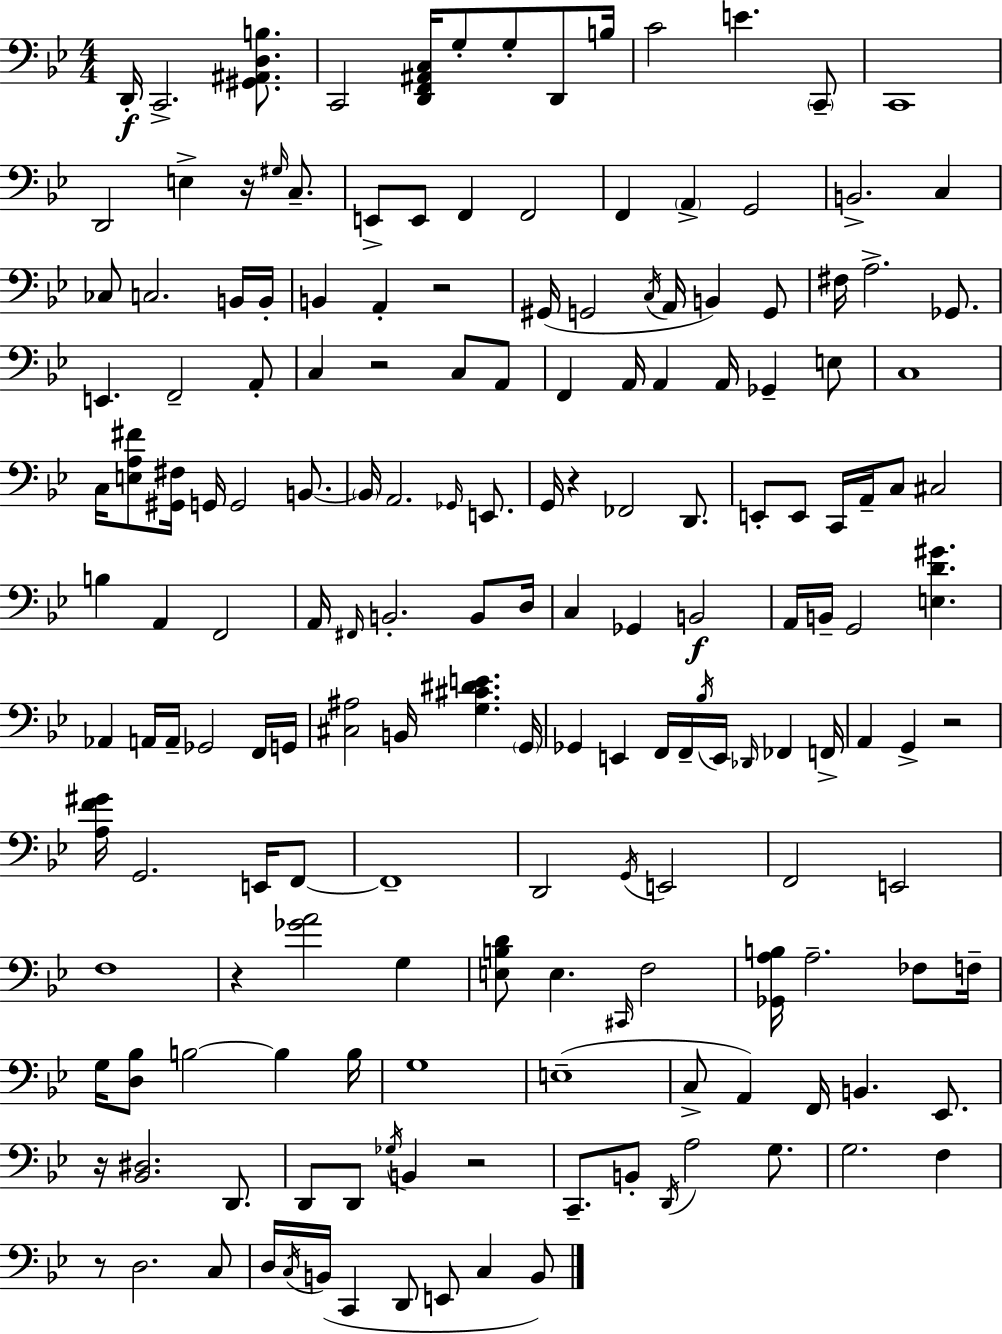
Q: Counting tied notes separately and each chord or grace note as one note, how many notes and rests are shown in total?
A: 174